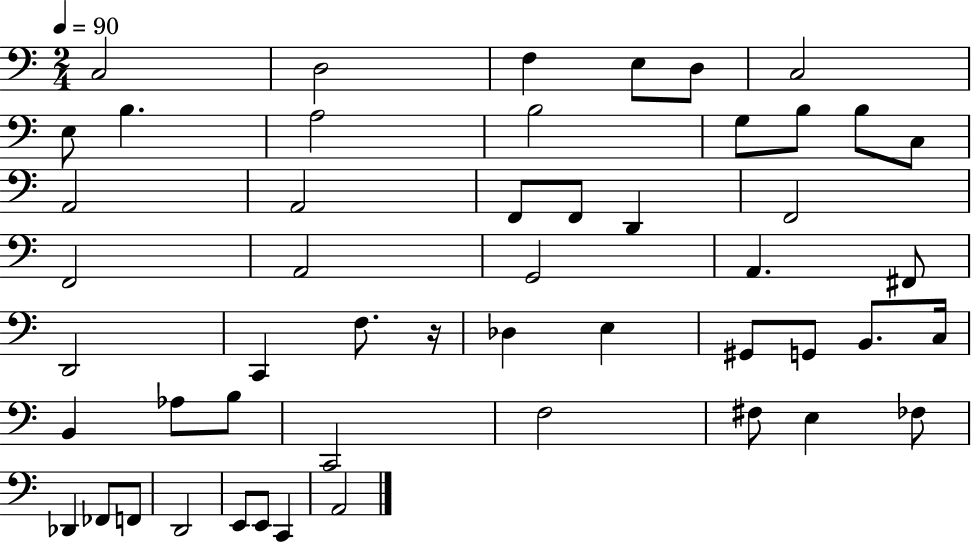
C3/h D3/h F3/q E3/e D3/e C3/h E3/e B3/q. A3/h B3/h G3/e B3/e B3/e C3/e A2/h A2/h F2/e F2/e D2/q F2/h F2/h A2/h G2/h A2/q. F#2/e D2/h C2/q F3/e. R/s Db3/q E3/q G#2/e G2/e B2/e. C3/s B2/q Ab3/e B3/e C2/h F3/h F#3/e E3/q Fb3/e Db2/q Fb2/e F2/e D2/h E2/e E2/e C2/q A2/h